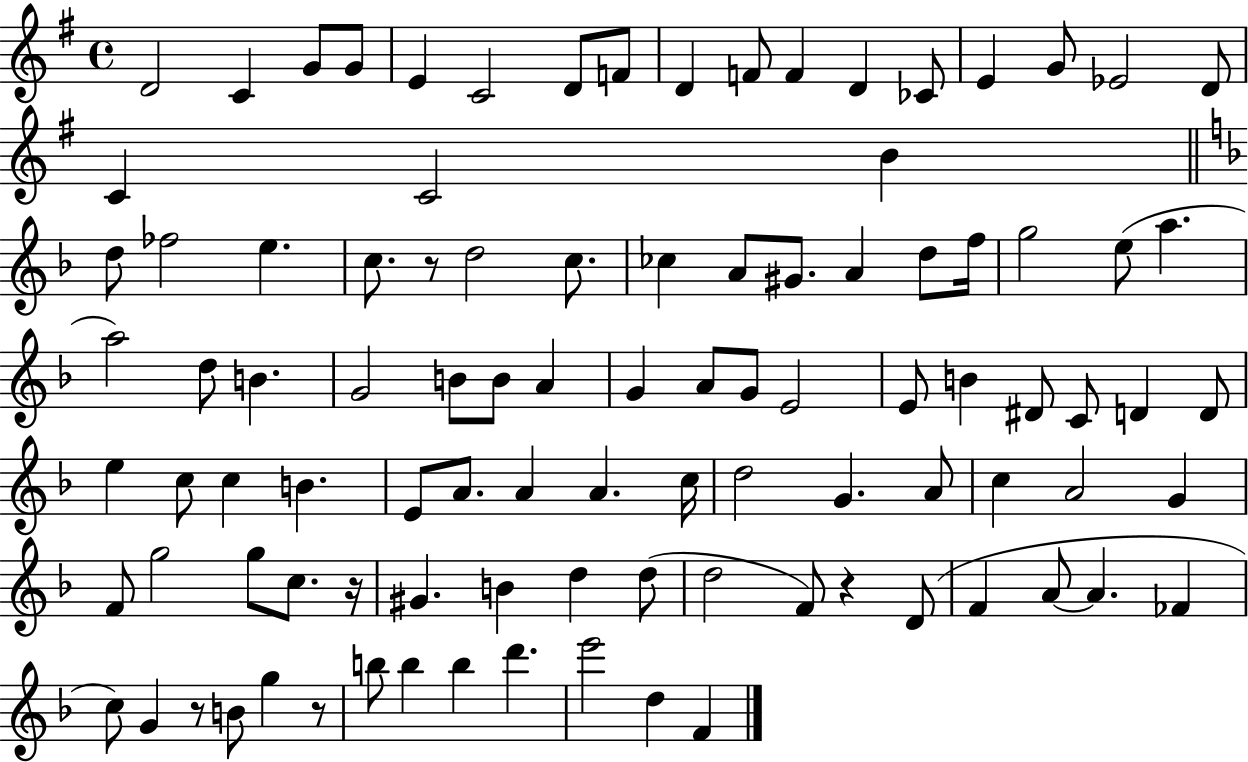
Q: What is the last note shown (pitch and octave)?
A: F4